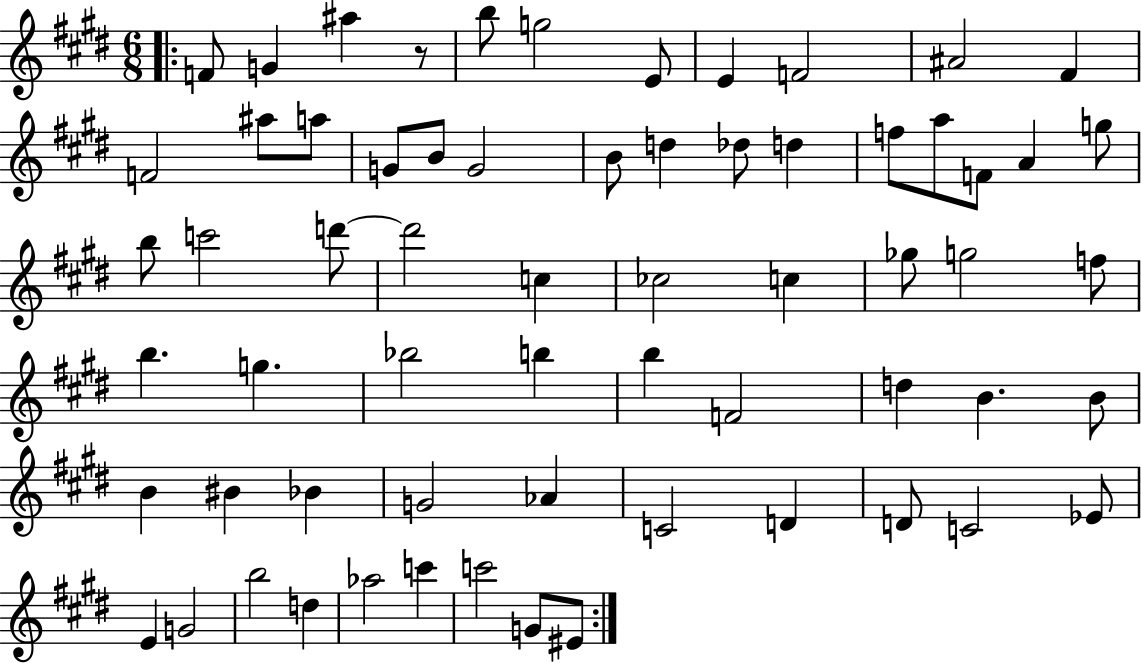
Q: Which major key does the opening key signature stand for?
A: E major